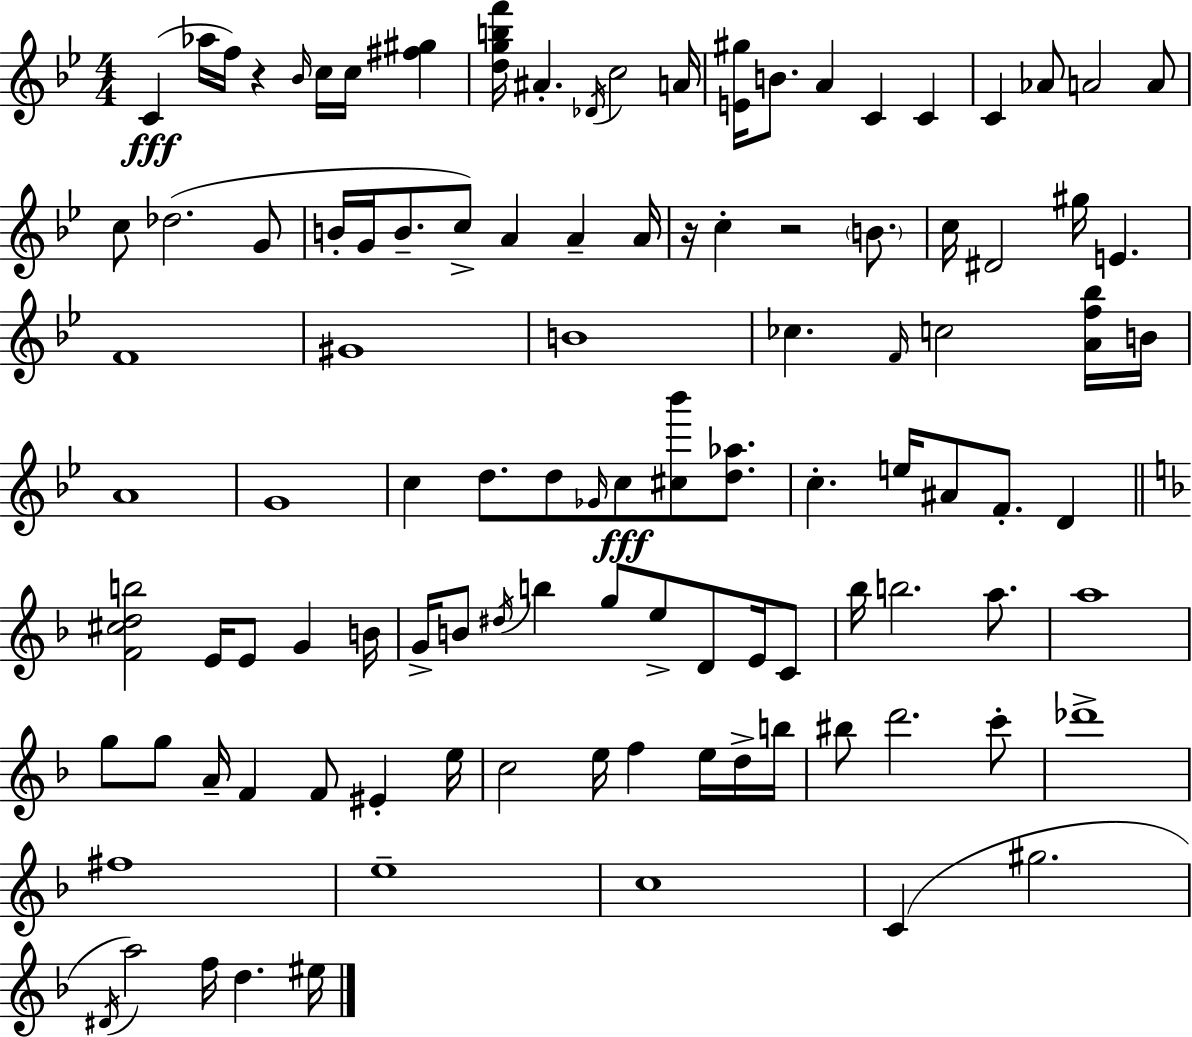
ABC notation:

X:1
T:
M:4/4
L:1/8
K:Gm
(!fff!C2 _a/2 f/2) z2 {B/2} c/2 c/2 [^f^g]2 | [dg=bf']/2 .^A3 {/_D/2} c4 =A/2 | [=E^g]/2 =B3/2 A2 C2 C2 | C2 _A =A4 =A |
c (_d6 G | .=B/2 G/2 !tenuto!=B3/2 !accent!c) A2 !tenuto!A2 A/2 | z/2 .c2 z4 =B3/2 | c/2 ^D4 ^g/2 =E3 |
F8 | ^G8 | =B8 | _c3 {F/2} =c4 [Afb]/2 =B/2 |
A8 | G8 | c2 d3/2 d {_G/2} !fff!c [^cb'] [d_a]3/2 | .c3 =e/2 ^A .F3/2 D2 ||
K:Dm
[F^cd=b]4 E/2 E G2 =B/2 | !accent!G/2 =B {/^d/2} =b2 g !accent!e =D E/2 C | b/2 =b6 a3/2 | a8 |
g g !tenuto!A/2 F2 F .^E2 =e/2 | c4 e/2 f2 e/2 !accent!d/2 =b/2 | ^b d'6 .c' | !accent!_d'8 |
^f8 | !tenuto!e8 | c8 | (C2 ^g6 |
{/^D/2} a4) f/2 =d3 ^e/2 |]